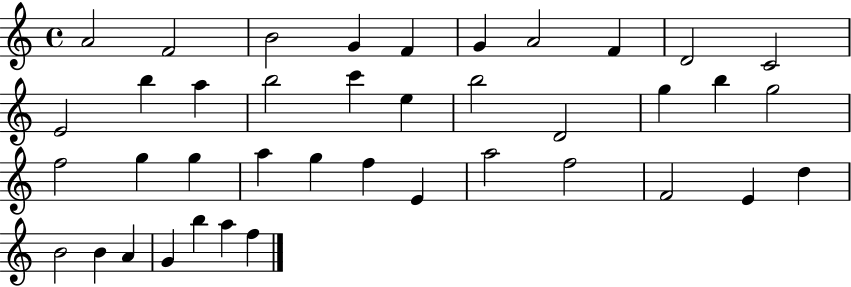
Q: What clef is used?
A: treble